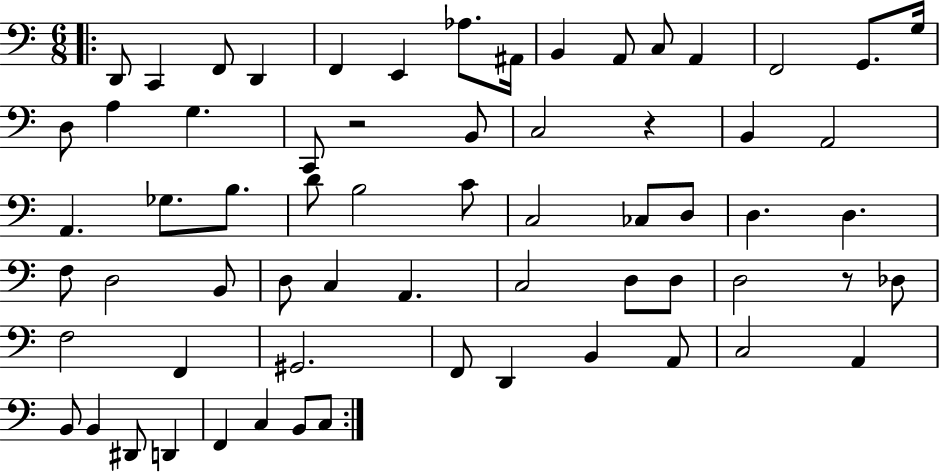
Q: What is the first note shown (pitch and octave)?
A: D2